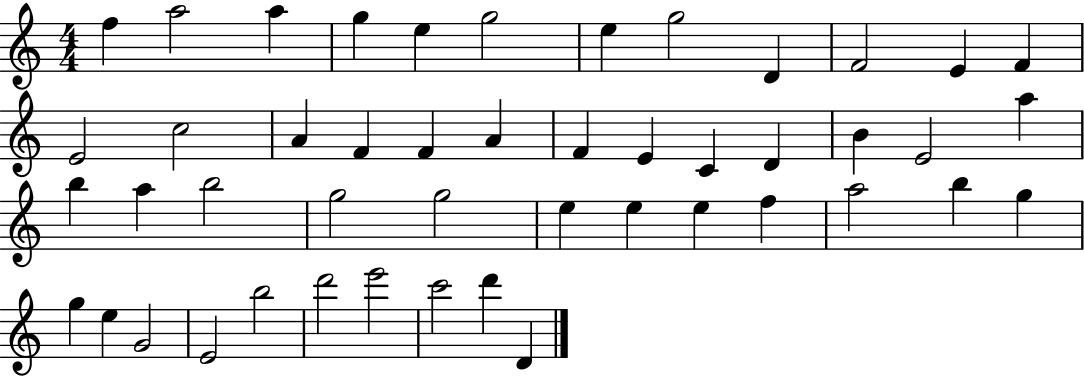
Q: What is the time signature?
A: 4/4